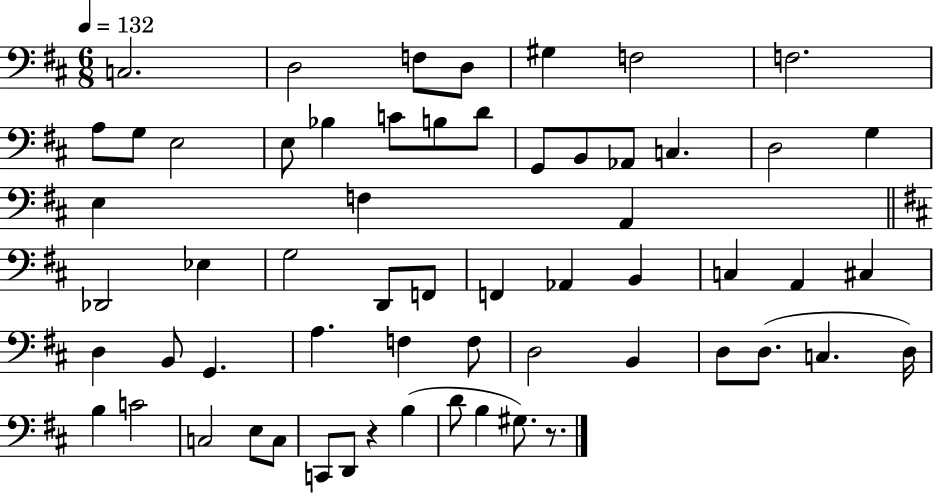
X:1
T:
M:6/8
L:1/8
Q:1/4=132
K:D clef=bass
=C,6 | D,4 =F, D, | ^G,2 =F,4 | =F,6 |
A, G, E,4 | E, _B,2 =C =B, D | G,, B,, _A,, =C,3 | D,4 G,2 |
E,2 =F,2 A,,2 ||
K:Bm clef=bass
_D,,4 _E,2 | G,4 D,, =F,, | =F,,2 _A,,2 B,,2 | =C,2 A,,2 ^C,2 |
D,2 B,, G,,3 | A,3 =F,2 =F, | D,4 B,,2 | D, (D,3/2 =C,3 D,/2) |
B,2 =C4 | =C,4 E, =C, | =C,, D,, z2 (B,2 | D B,2 ^G,3/2) z3/2 |]